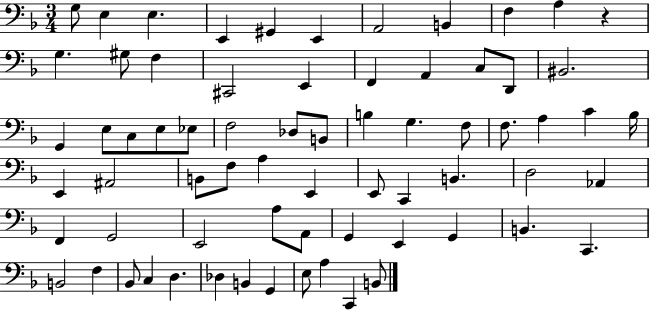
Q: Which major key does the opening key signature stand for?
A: F major